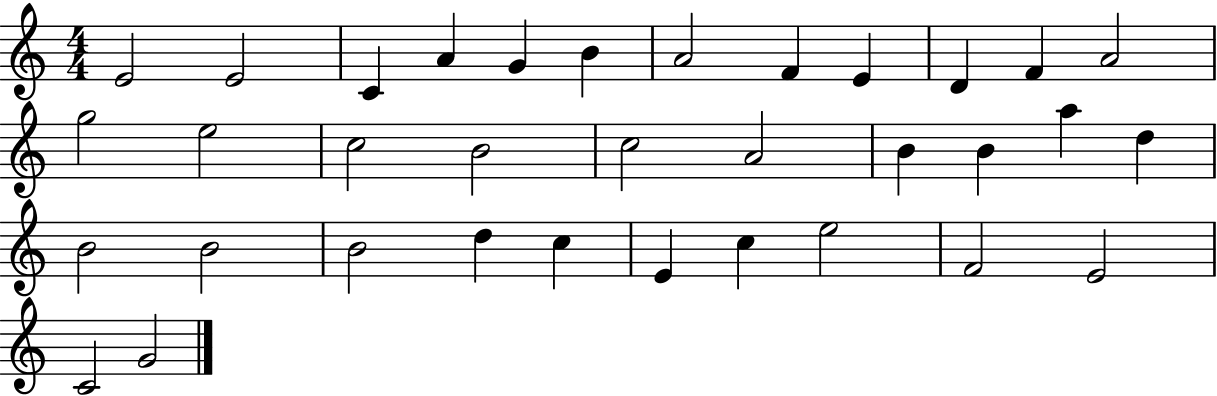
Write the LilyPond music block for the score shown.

{
  \clef treble
  \numericTimeSignature
  \time 4/4
  \key c \major
  e'2 e'2 | c'4 a'4 g'4 b'4 | a'2 f'4 e'4 | d'4 f'4 a'2 | \break g''2 e''2 | c''2 b'2 | c''2 a'2 | b'4 b'4 a''4 d''4 | \break b'2 b'2 | b'2 d''4 c''4 | e'4 c''4 e''2 | f'2 e'2 | \break c'2 g'2 | \bar "|."
}